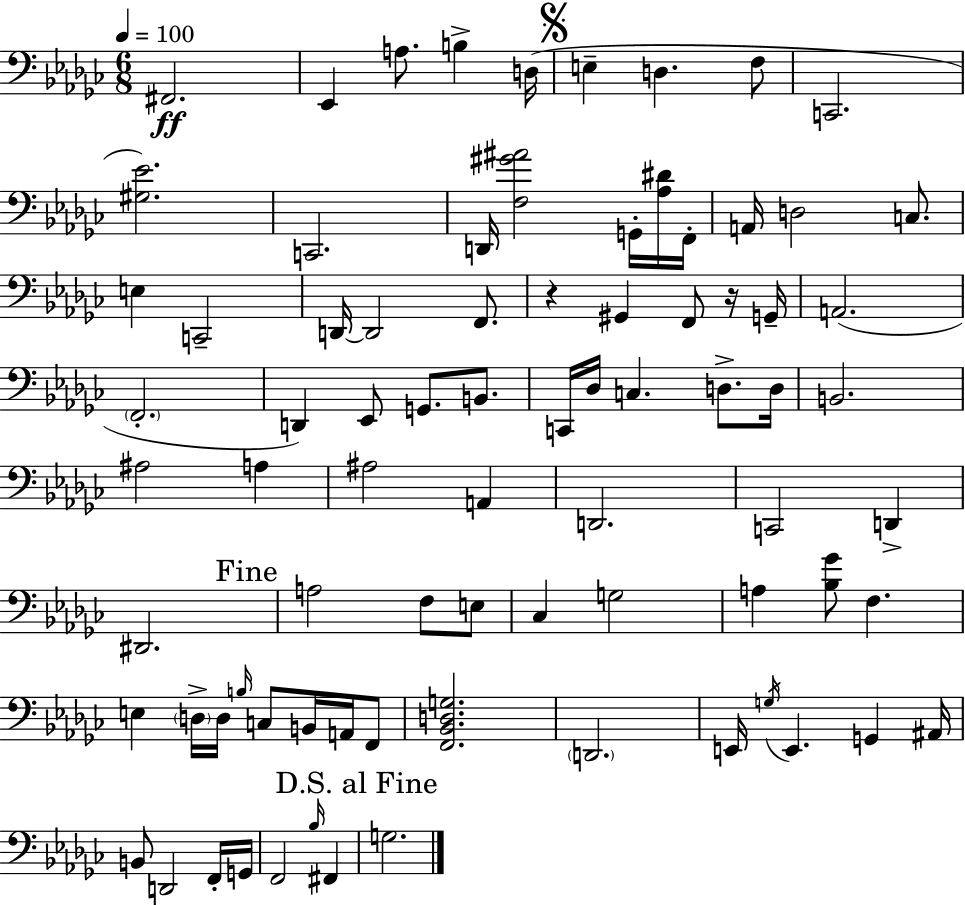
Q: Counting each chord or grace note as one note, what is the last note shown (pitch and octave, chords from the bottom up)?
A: G3